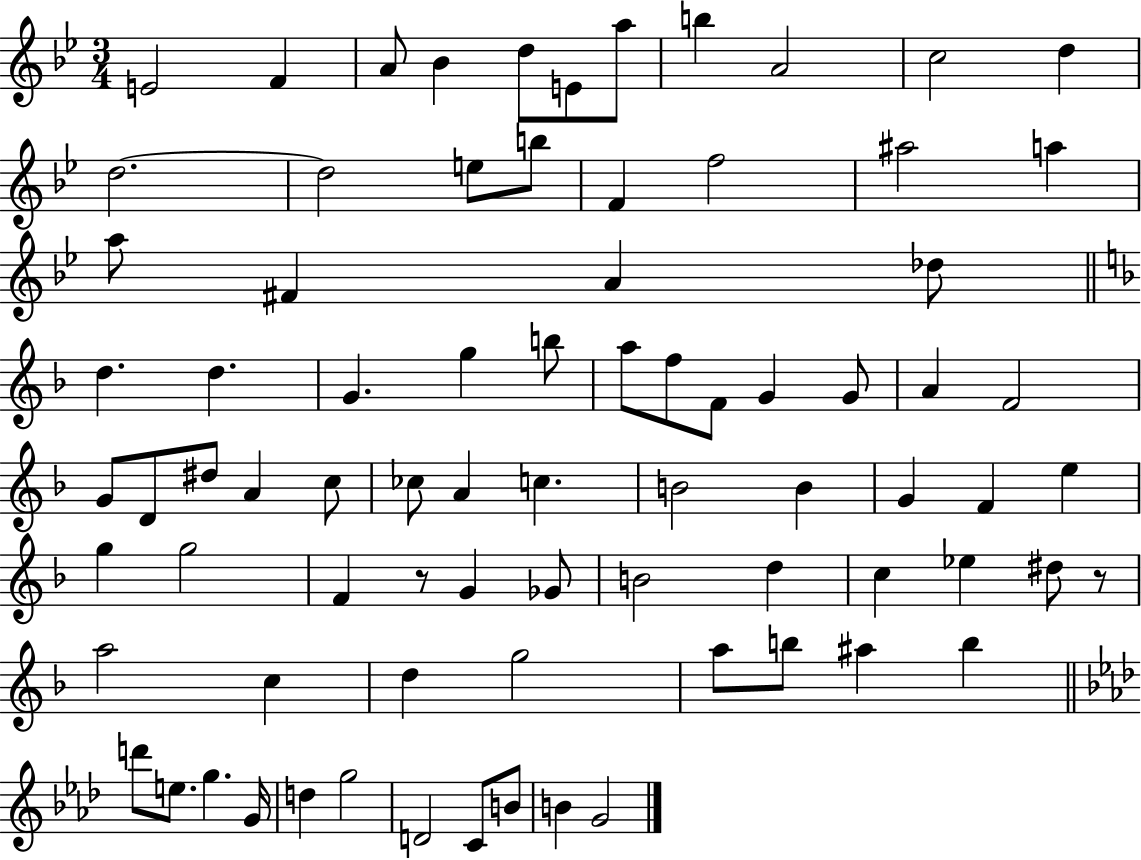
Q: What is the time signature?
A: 3/4